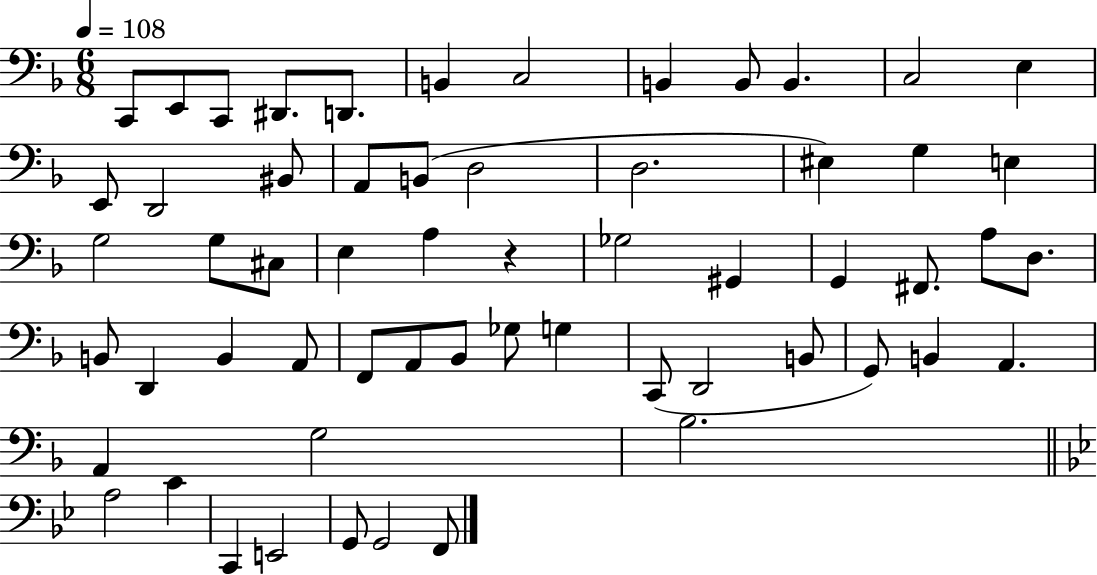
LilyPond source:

{
  \clef bass
  \numericTimeSignature
  \time 6/8
  \key f \major
  \tempo 4 = 108
  c,8 e,8 c,8 dis,8. d,8. | b,4 c2 | b,4 b,8 b,4. | c2 e4 | \break e,8 d,2 bis,8 | a,8 b,8( d2 | d2. | eis4) g4 e4 | \break g2 g8 cis8 | e4 a4 r4 | ges2 gis,4 | g,4 fis,8. a8 d8. | \break b,8 d,4 b,4 a,8 | f,8 a,8 bes,8 ges8 g4 | c,8( d,2 b,8 | g,8) b,4 a,4. | \break a,4 g2 | bes2. | \bar "||" \break \key g \minor a2 c'4 | c,4 e,2 | g,8 g,2 f,8 | \bar "|."
}